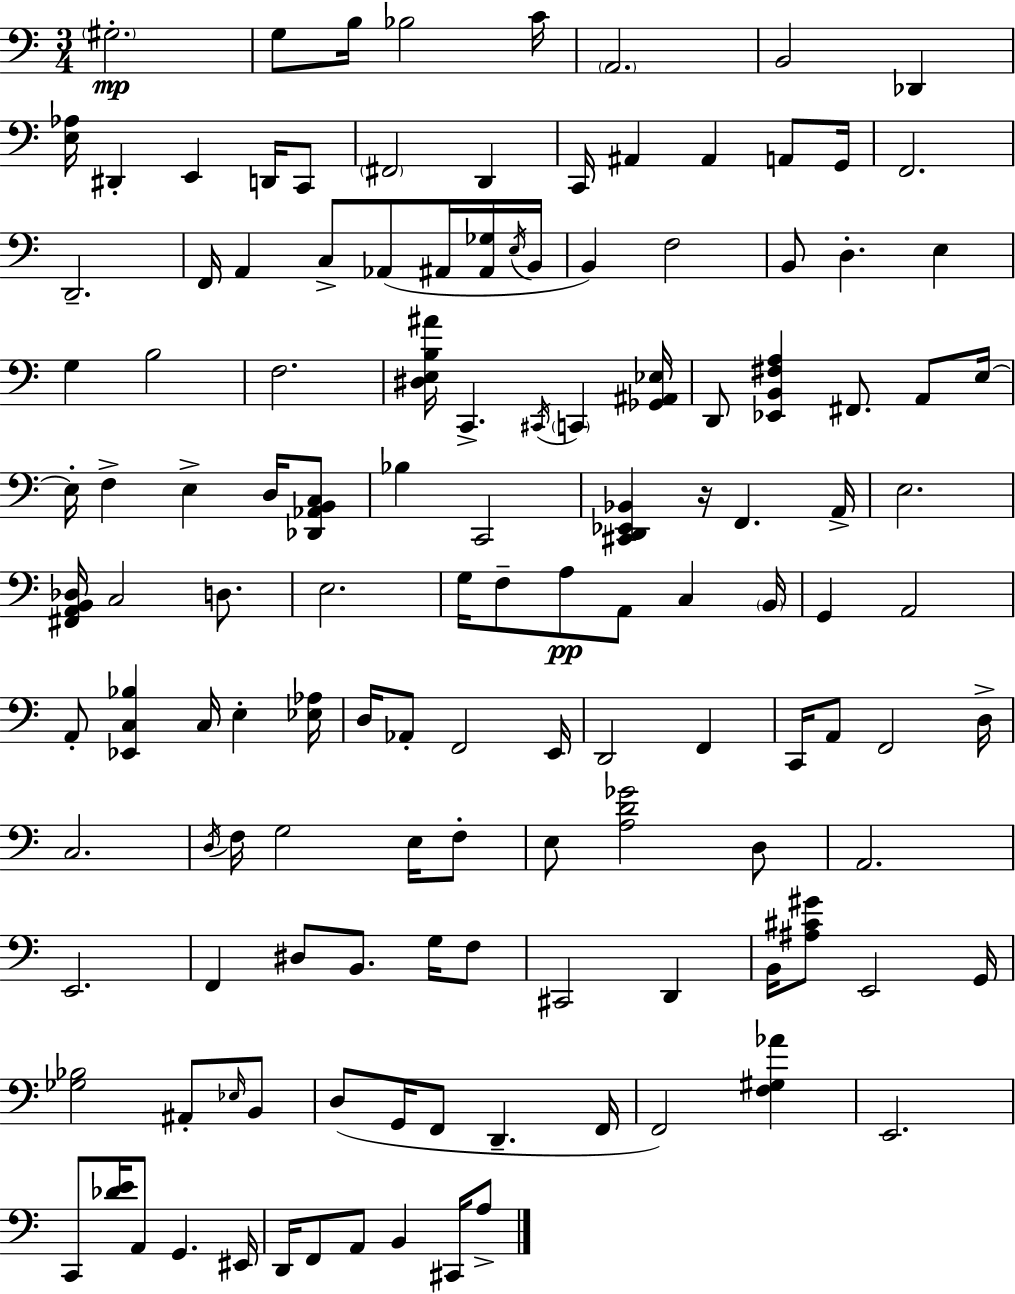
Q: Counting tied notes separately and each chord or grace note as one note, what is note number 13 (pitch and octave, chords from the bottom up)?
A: C2